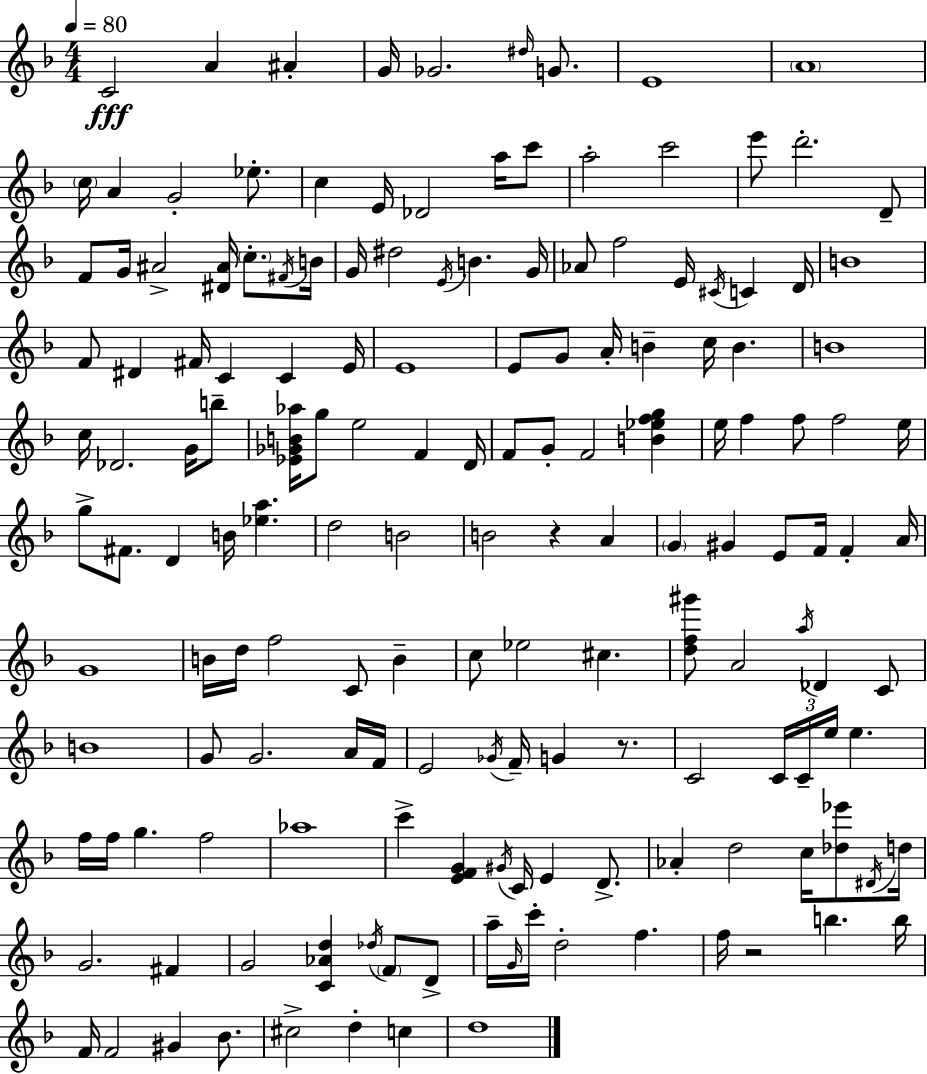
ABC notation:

X:1
T:
M:4/4
L:1/8
Q:1/4=80
K:Dm
!fff!C4 A2 .^A2 | G/2 _G6 {^d/2} =G3/2 | E8 | A8 |
c/2 A2 .G4 ._e3/2 | c2 E/2 _D4 a/2 c' | .a4 c'4 | e' .d'6 !tenuto!D |
F G/2 !accent!^A4 [^D^A]/2 .c3/2 {/^F/2} =B/2 | G/2 ^d4 {/E/2} =B3 G/2 | _A f4 E/2 {/^C/2} =C2 D/2 | =B8 |
F ^D2 ^F/2 C2 C2 E/2 | E8 | E G .A/2 !tenuto!=B2 c/2 =B3 | =B8 |
c/2 _D6 G/2 !tenuto!=b | [_E_G=B_a]/2 =g =e4 F2 D/2 | F .G F4 [=B_efg]2 | e/2 f2 f f4 e/2 |
!accent!g ^F3/2 D2 =B/2 [_ea]3 | d4 =B4 | =B4 z2 A2 | G2 ^G2 E F/2 .F2 A/2 |
G8 | =B/2 d/2 f4 C !tenuto!=B2 | c _e4 ^c3 | [df^g'] A4 {/a/2} _D2 C |
=B8 | G G6 A/2 F/2 | E4 {/_G/2} !tenuto!F/2 =G2 z3/2 | C4 (3C/2 !tenuto!C/2 e/2 e3 |
f/2 f/2 g3 f4 | _a8 | !accent!c'2 [EFG]2 {/^G/2} C/2 E2 !accent!D3/2 | ._A2 d4 c/2 [_d_e'] {/^D/2} =d/2 |
G6 ^F2 | G4 [C_Ad]2 {/_d/2} F !accent!=D | !tenuto!a/2 {G/2} .c'/2 .d4 f3 | f/2 z4 =b3 =b/2 |
F/2 F4 ^G2 B3/2 | !accent!^c4 .d2 =c2 | d8 |]